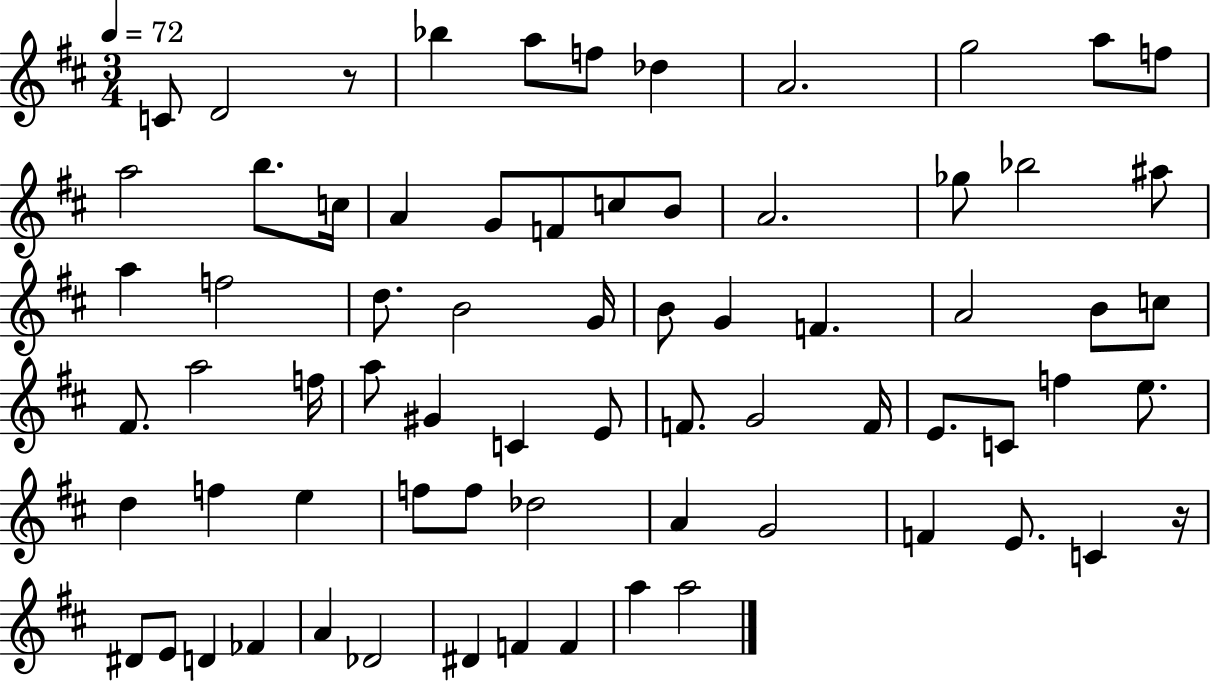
C4/e D4/h R/e Bb5/q A5/e F5/e Db5/q A4/h. G5/h A5/e F5/e A5/h B5/e. C5/s A4/q G4/e F4/e C5/e B4/e A4/h. Gb5/e Bb5/h A#5/e A5/q F5/h D5/e. B4/h G4/s B4/e G4/q F4/q. A4/h B4/e C5/e F#4/e. A5/h F5/s A5/e G#4/q C4/q E4/e F4/e. G4/h F4/s E4/e. C4/e F5/q E5/e. D5/q F5/q E5/q F5/e F5/e Db5/h A4/q G4/h F4/q E4/e. C4/q R/s D#4/e E4/e D4/q Fb4/q A4/q Db4/h D#4/q F4/q F4/q A5/q A5/h